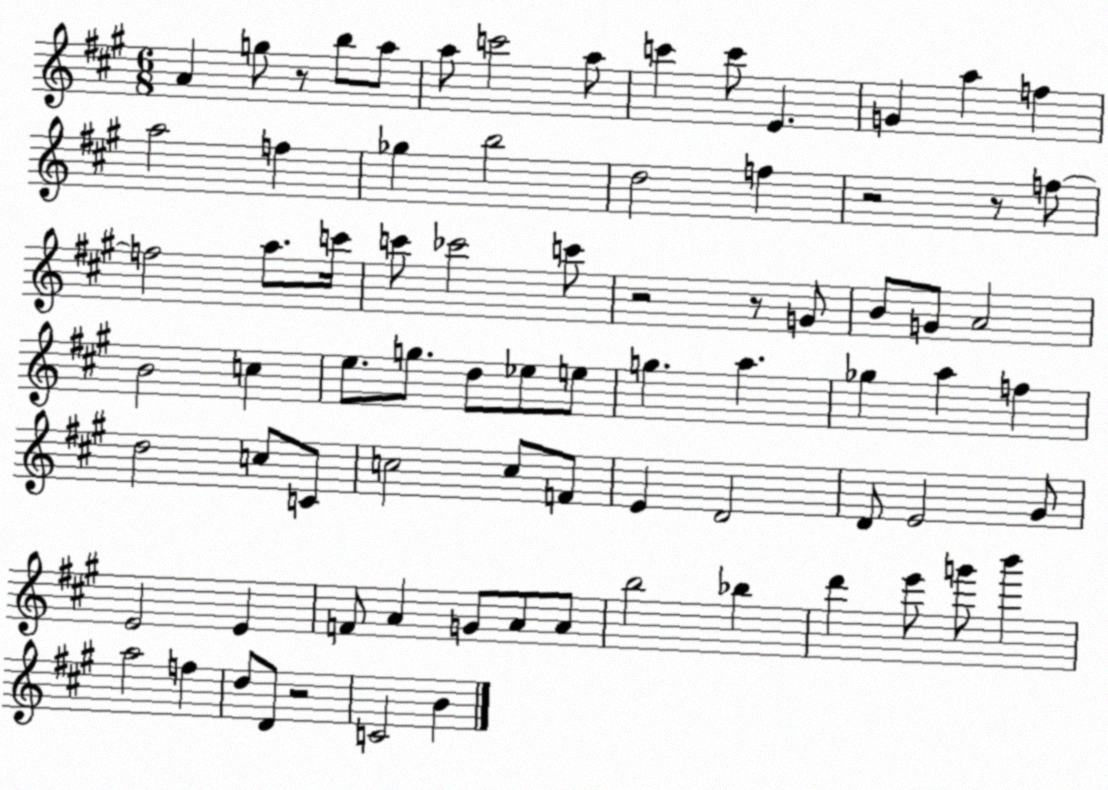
X:1
T:
M:6/8
L:1/8
K:A
A2 =g z b a | a =c'4 a | =c'2 =c' E3 | =G2 a2 =f2 |
a4 =f2 | _g2 b4 | d4 =f2 | z4 z =f- |
=f4 a3/2 =c'/2 | =c' _c'4 =c' | z4 z =G | B =G A4 |
B4 =c2 | e3/2 =g3/2 d _e =e | =g3 a3 | _g2 a2 =f2 |
d4 =c =C | =c4 =c =F | E2 D4 | D E4 G |
E4 E2 | =F A2 =G A A | b4 _b2 | d'2 e' =g' b'2 |
a4 =f2 | d D z4 | =C4 B2 |]